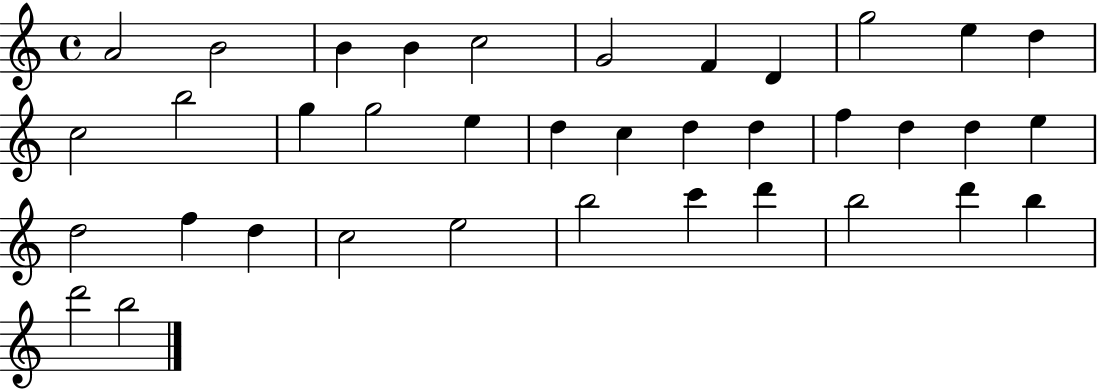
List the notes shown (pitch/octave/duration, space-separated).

A4/h B4/h B4/q B4/q C5/h G4/h F4/q D4/q G5/h E5/q D5/q C5/h B5/h G5/q G5/h E5/q D5/q C5/q D5/q D5/q F5/q D5/q D5/q E5/q D5/h F5/q D5/q C5/h E5/h B5/h C6/q D6/q B5/h D6/q B5/q D6/h B5/h